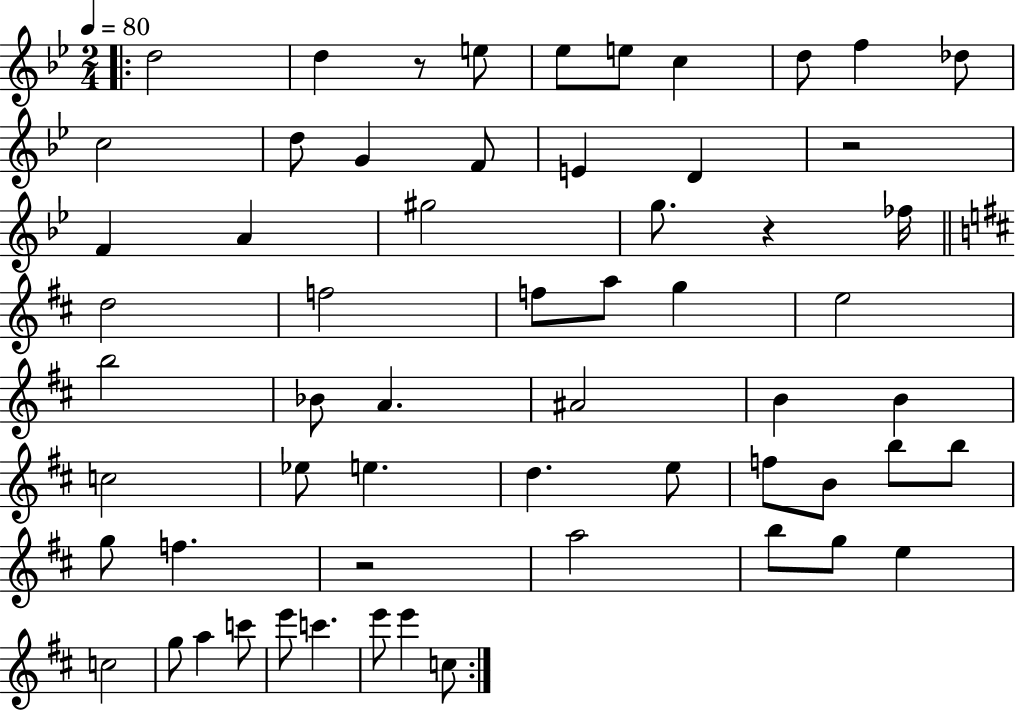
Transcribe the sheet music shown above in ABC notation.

X:1
T:
M:2/4
L:1/8
Q:1/4=80
K:Bb
|: d4 | d2 z =e | e =e c2 | d f2 _d |
c4 | d G2 F | =E2 D2 | z4 |
F2 A2 | ^g4 | g3/2 z2 _f/2 ||
K:Bm
d4 | =f4 | =f a g2 | e4 |
b4 | _B A3 | ^A4 | B2 B2 |
=c4 | _e =e3 | d3 e | =f B b b |
g =f3 | z4 | a4 | b g e2 |
=c4 | g a2 =c' | e' =c'3 | e' e'2 =c :|